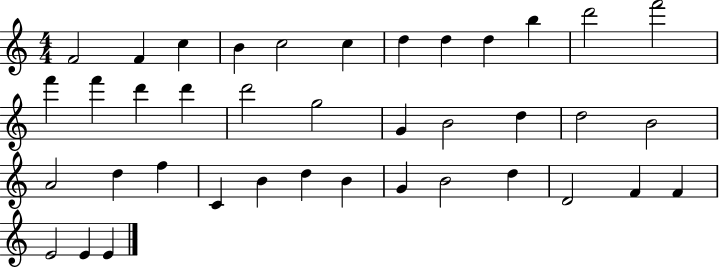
F4/h F4/q C5/q B4/q C5/h C5/q D5/q D5/q D5/q B5/q D6/h F6/h F6/q F6/q D6/q D6/q D6/h G5/h G4/q B4/h D5/q D5/h B4/h A4/h D5/q F5/q C4/q B4/q D5/q B4/q G4/q B4/h D5/q D4/h F4/q F4/q E4/h E4/q E4/q